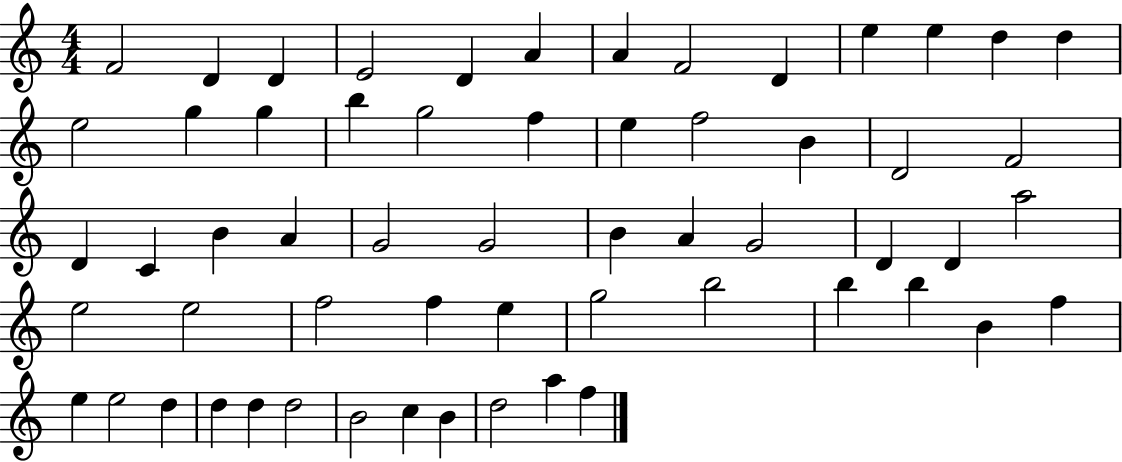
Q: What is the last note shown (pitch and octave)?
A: F5